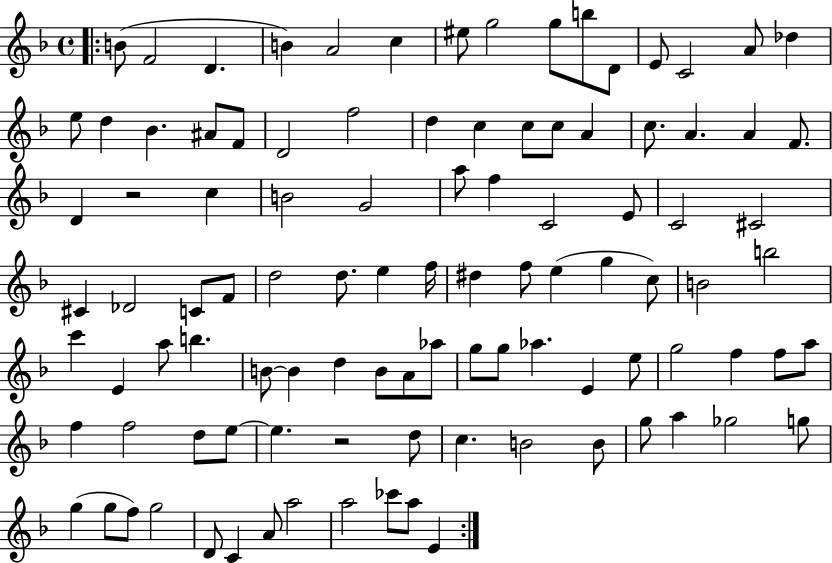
{
  \clef treble
  \time 4/4
  \defaultTimeSignature
  \key f \major
  \repeat volta 2 { \bar ".|:" b'8( f'2 d'4. | b'4) a'2 c''4 | eis''8 g''2 g''8 b''8 d'8 | e'8 c'2 a'8 des''4 | \break e''8 d''4 bes'4. ais'8 f'8 | d'2 f''2 | d''4 c''4 c''8 c''8 a'4 | c''8. a'4. a'4 f'8. | \break d'4 r2 c''4 | b'2 g'2 | a''8 f''4 c'2 e'8 | c'2 cis'2 | \break cis'4 des'2 c'8 f'8 | d''2 d''8. e''4 f''16 | dis''4 f''8 e''4( g''4 c''8) | b'2 b''2 | \break c'''4 e'4 a''8 b''4. | b'8~ b'4 d''4 b'8 a'8 aes''8 | g''8 g''8 aes''4. e'4 e''8 | g''2 f''4 f''8 a''8 | \break f''4 f''2 d''8 e''8~ | e''4. r2 d''8 | c''4. b'2 b'8 | g''8 a''4 ges''2 g''8 | \break g''4( g''8 f''8) g''2 | d'8 c'4 a'8 a''2 | a''2 ces'''8 a''8 e'4 | }
}